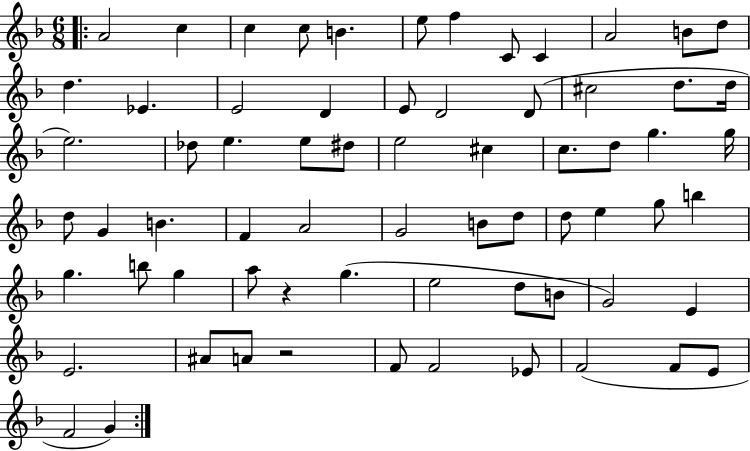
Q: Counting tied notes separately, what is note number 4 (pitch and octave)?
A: C5